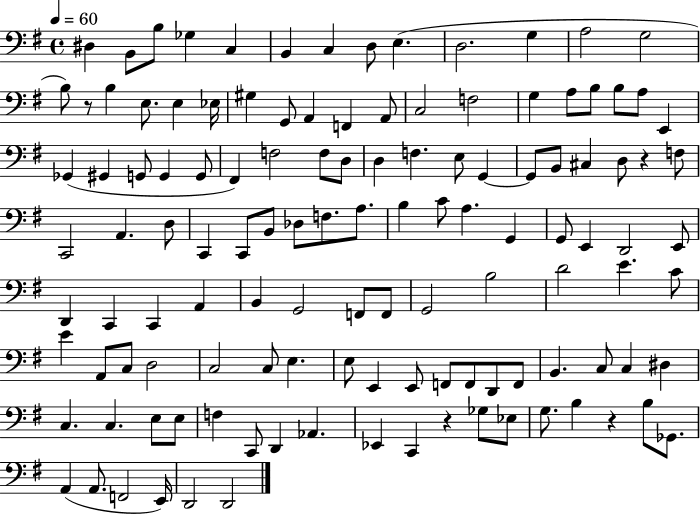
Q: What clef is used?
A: bass